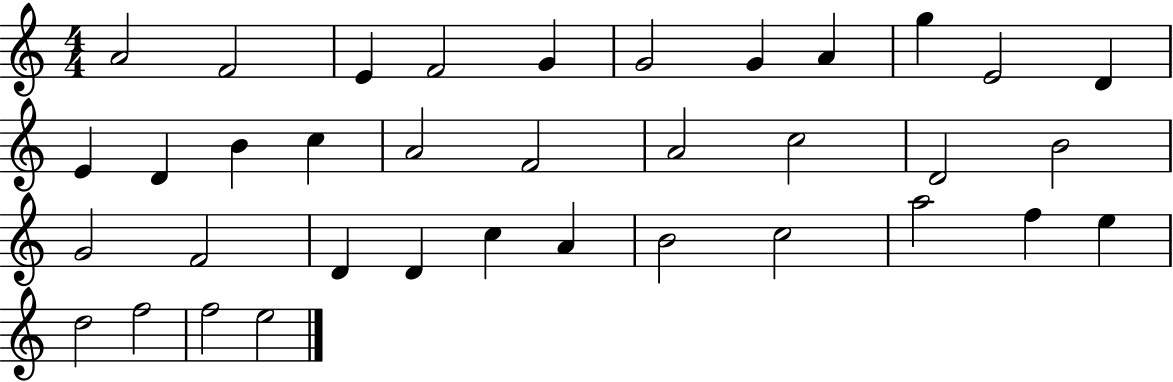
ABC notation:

X:1
T:
M:4/4
L:1/8
K:C
A4 F4 | E2 F4 G2 | G4 G2 A2 | g2 E4 D2 |
E2 D2 B2 c2 | A4 F4 | A4 c4 | D4 B4 |
G4 F4 | D2 D2 c2 A2 | B4 c4 | a4 f2 e2 |
d4 f4 | f4 e4 |]